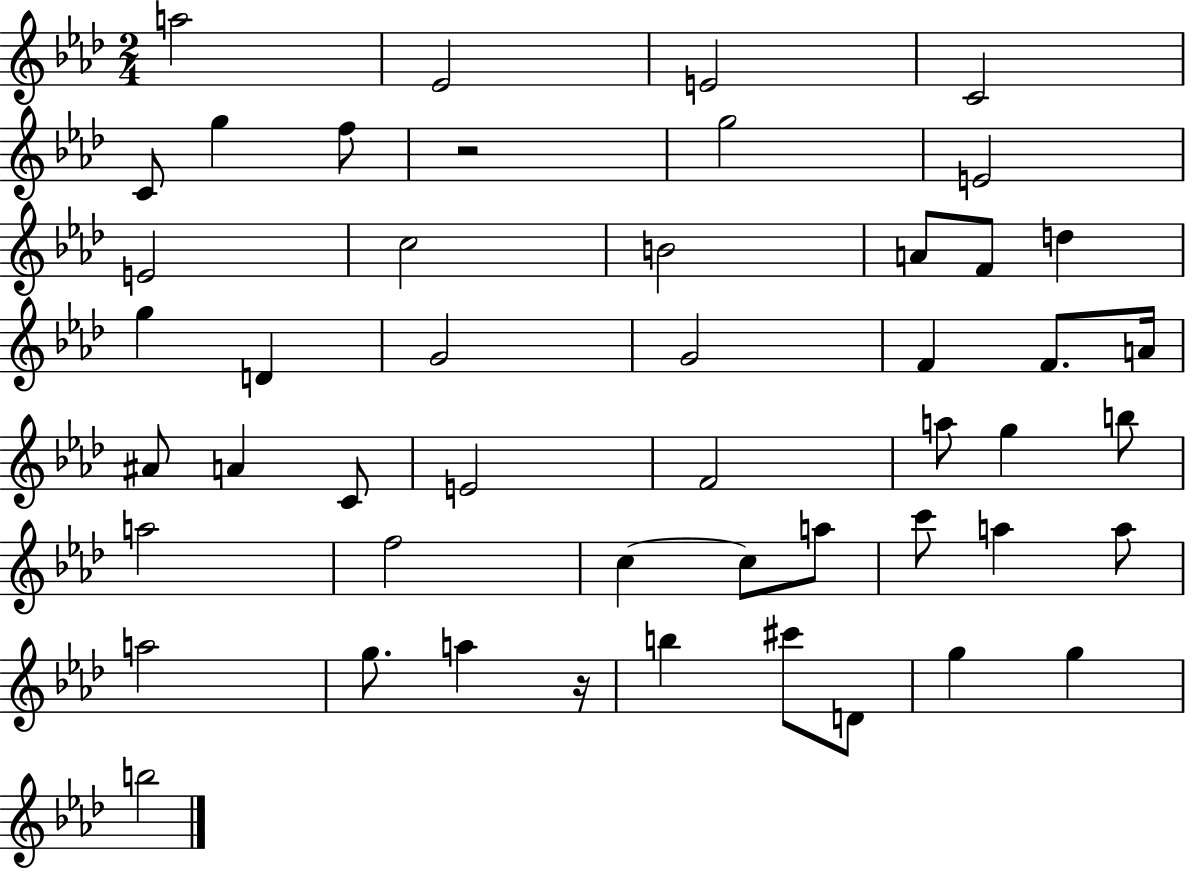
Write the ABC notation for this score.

X:1
T:
M:2/4
L:1/8
K:Ab
=a4 | E4 | =E4 | C4 |
C g2 f | z4 | g4 | =E4 |
=E4 | c4 | =B4 | =A F =d2 |
g2 =D2 | G4 | G4 | F2 F3/2 =A/2 |
^A =A2 C | =E4 | F4 | =a g2 =b |
=a4 | f4 | c2- c =a | c' =a2 =a |
=a4 | g3/2 =a2 z/2 | =b2 ^c' =D | g2 g2 |
=b4 |]